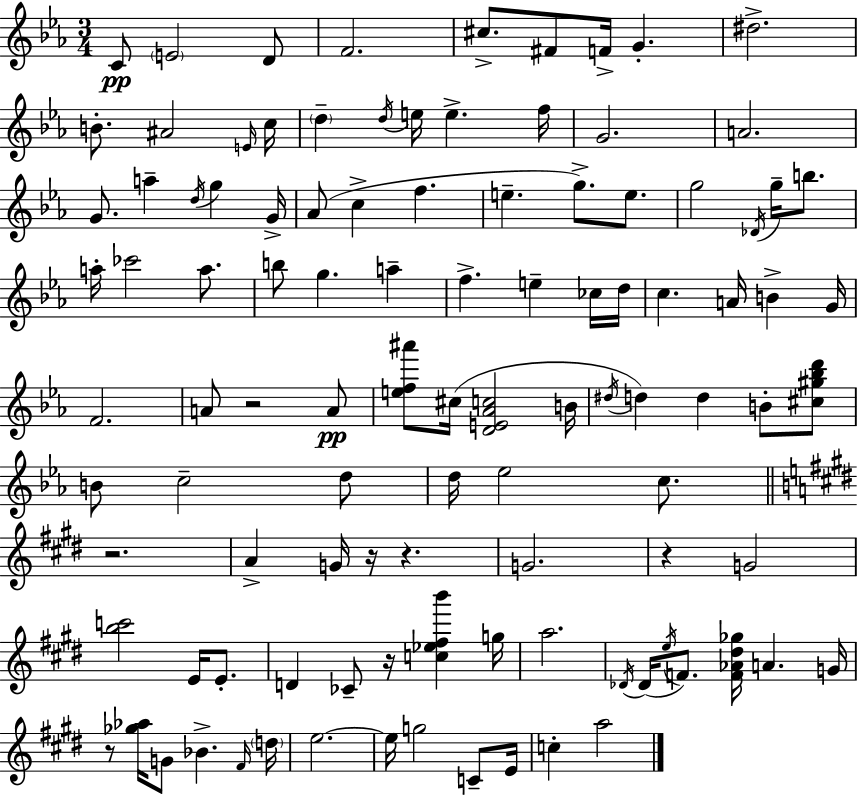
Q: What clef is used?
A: treble